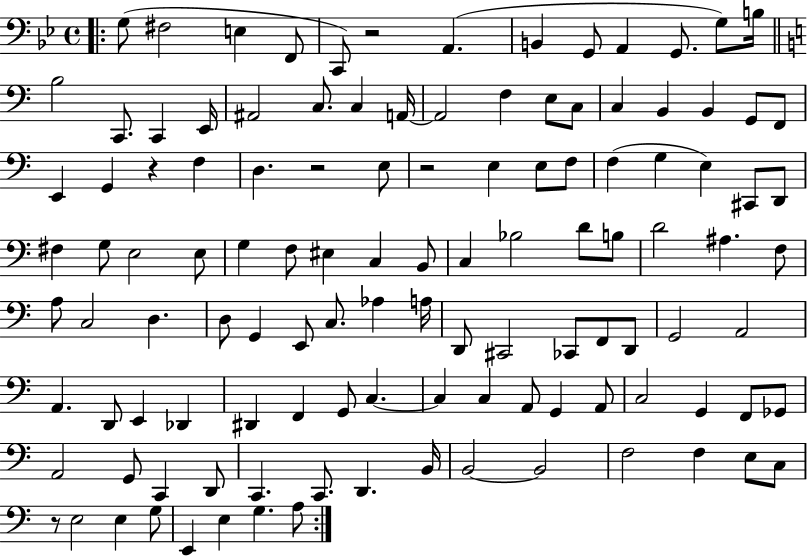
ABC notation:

X:1
T:
M:C
L:1/8
K:Bb clef=bass
|: (G, ^F,4 =E,2 =F,, | C,,) z4 (A,,3 | =B,,2 G,, A,,2 G,,3/2 G,) =B,/2 ||
K:Am clef=bass
B,4 C,,3/2 C,,2 E,,/2 | ^A,,4 C,3/2 C,2 =A,,/2- | A,,4 F,2 E, C, | C,2 B,,2 B,,2 G,, F,, |
E,,2 G,,2 z2 F,2 | D,3 z4 E, | z4 E,2 E, F, | (F,2 G,2 E,2) ^C,, D,, |
^F,2 G, E,4 E, | G,2 F, ^E,2 C,2 B,, | C,2 _B,4 D =B, | D4 ^A,3 F, |
A, C,4 D,3 | D, G,,2 E,, C,3/2 _A,2 =A,/2 | D,, ^C,,4 _C,, F,, D,, | G,,4 A,,4 |
A,,3 D,, E,,2 _D,,2 | ^D,,2 F,,2 G,, C,3- | C,2 C,2 A,, G,,2 A,, | C,4 G,,2 F,, _G,, |
A,,4 G,, C,,2 D,, | C,,3 C,,3/2 D,,3 B,,/2 | B,,4- B,,4 | F,4 F,2 E, C, |
z E,4 E,2 G, | E,,2 E,2 G,3 A, :|